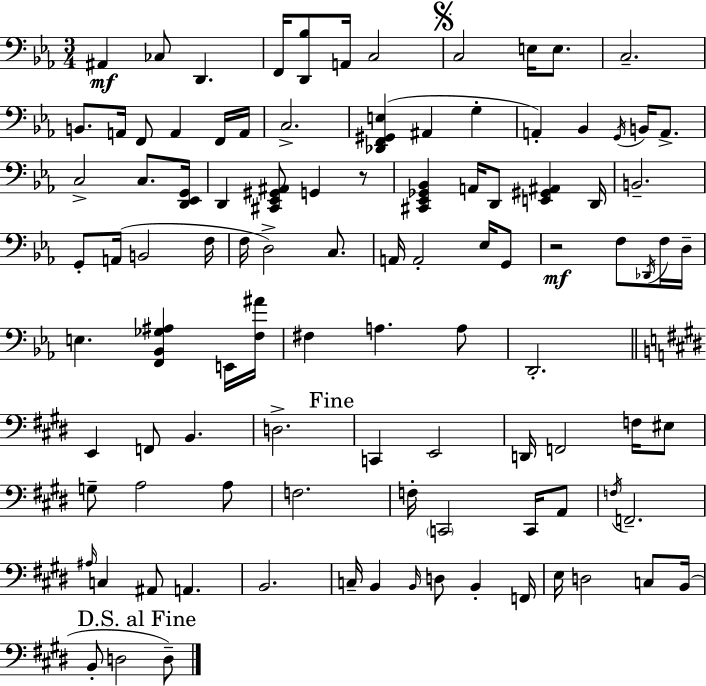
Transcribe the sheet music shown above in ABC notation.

X:1
T:
M:3/4
L:1/8
K:Cm clef=bass
!mf!^A,,2 _C, D,,3 | F,,/2 [D,,B,] =A,,/2 C,4 !segno!| C,4 =E,/2 =E,3/2 | !tenuto!C,6 |
=B,,3/2 =A,,/2 F,, =A,,2 F,,/2 =A,,/2 | !accent!C,6 | ([_D,,F,,^G,,=E,]2 ^A,,2 .=G,2 | .=A,,2) B,,2 {/G,,/2} =B,,/2 !accent!=A,,3/2 |
!accent!C,4 C,3/2 [D,,E,,G,,]/2 | D,,2 [^C,,E,,^G,,^A,,] =G,,2 z | [^C,,E,,_G,,B,,]2 =A,,/2 D,, [=E,,^G,,^A,,]2 D,,/2 | !tenuto!=B,,6 |
.G,, (=A,,/2 =B,,4 F,/2 | F,/2 !accent!D,4) C,3/2 | =A,,/2 .=A,,4 E,/2 G,, | !mf!z4 F, {/_D,,/2} F,/2 !tenuto!=D,/2 |
=E,3 [F,,B,,_G,^A,]2 =E,,/2 [F,^A]/2 | ^F,2 =A,3 =A, | .D,,6 ||
K:E clef=bass
E,,2 =F,, B,,3 | !accent!=D,6 "^Fine"| =C,,2 E,,4 | =D,,/2 =F,,4 =F,/2 ^E, |
!tenuto!=G, A,4 A, | =F,6 | .=F,/2 =C,,4 =C,,/2 A,, | {/=F,/2} !tenuto!=F,,6 |
{^A,/2} =C,2 ^A,, =A,,3 | B,,6 | !tenuto!=C,/2 B,,2 {B,,/2} =D, .B,,2 =F,,/2 | E,/2 =D,4 =C, (B,,/2 |
.B,, =D,4 !tenuto!=D,) "^D.S. al Fine"|]